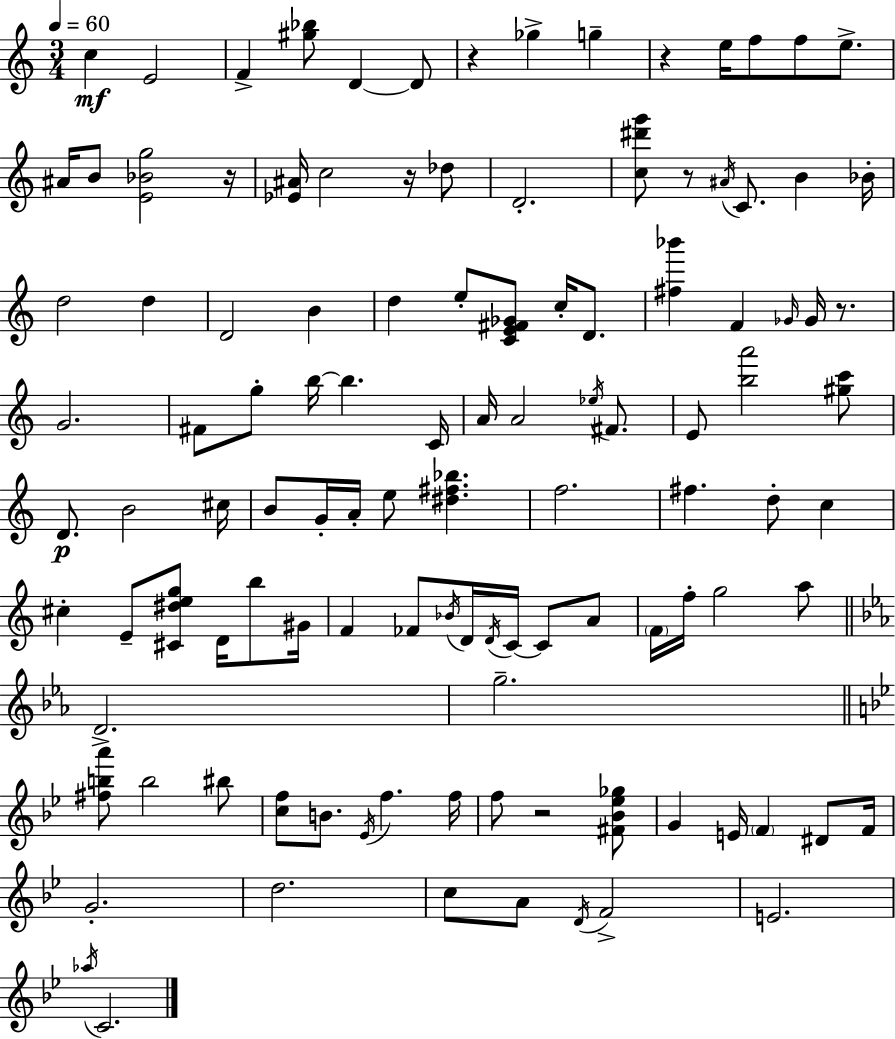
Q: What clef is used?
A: treble